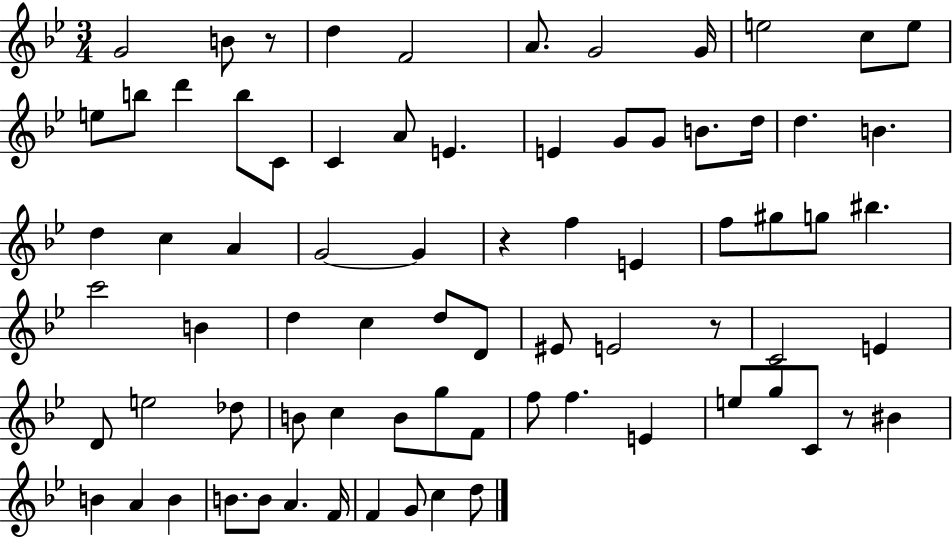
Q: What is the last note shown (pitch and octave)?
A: D5